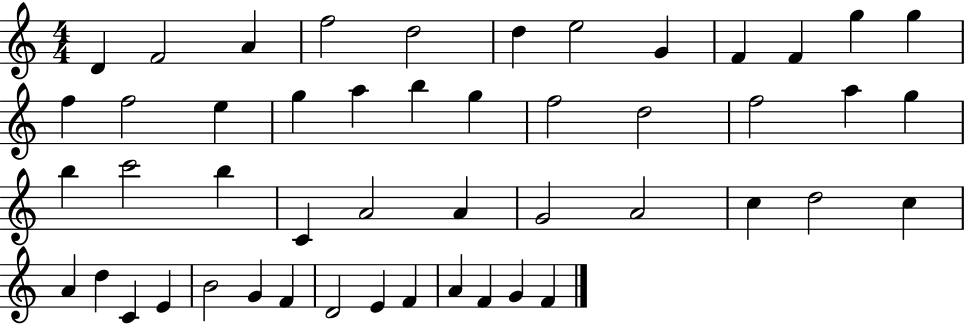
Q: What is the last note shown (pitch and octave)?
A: F4